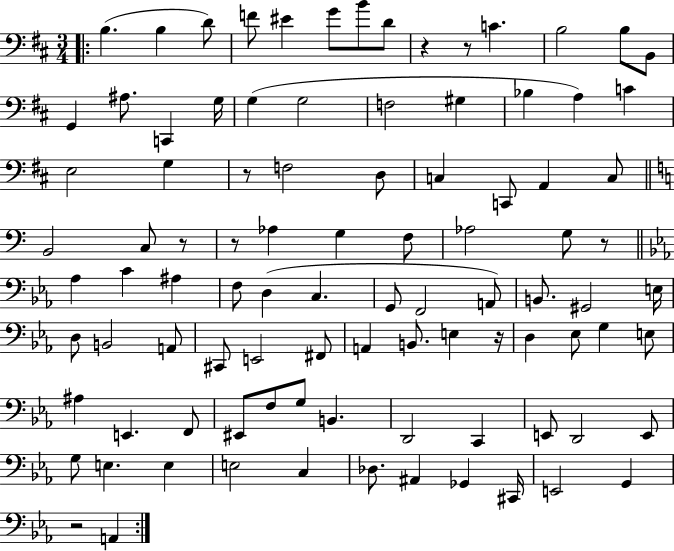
B3/q. B3/q D4/e F4/e E#4/q G4/e B4/e D4/e R/q R/e C4/q. B3/h B3/e B2/e G2/q A#3/e. C2/q G3/s G3/q G3/h F3/h G#3/q Bb3/q A3/q C4/q E3/h G3/q R/e F3/h D3/e C3/q C2/e A2/q C3/e B2/h C3/e R/e R/e Ab3/q G3/q F3/e Ab3/h G3/e R/e Ab3/q C4/q A#3/q F3/e D3/q C3/q. G2/e F2/h A2/e B2/e. G#2/h E3/s D3/e B2/h A2/e C#2/e E2/h F#2/e A2/q B2/e. E3/q R/s D3/q Eb3/e G3/q E3/e A#3/q E2/q. F2/e E#2/e F3/e G3/e B2/q. D2/h C2/q E2/e D2/h E2/e G3/e E3/q. E3/q E3/h C3/q Db3/e. A#2/q Gb2/q C#2/s E2/h G2/q R/h A2/q